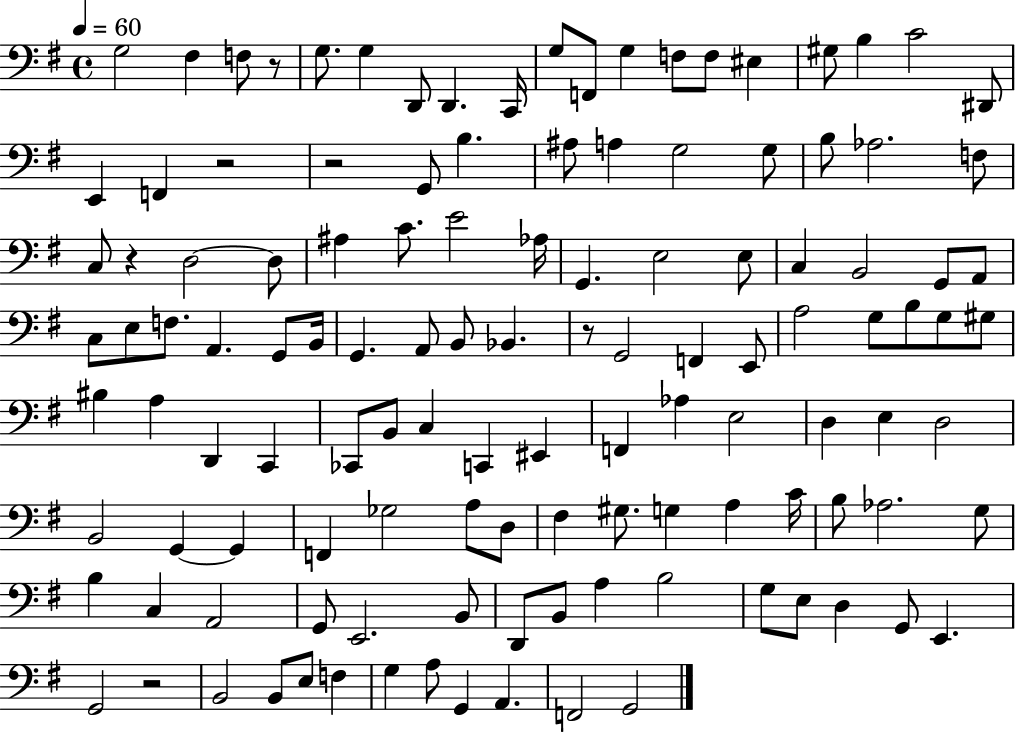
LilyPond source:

{
  \clef bass
  \time 4/4
  \defaultTimeSignature
  \key g \major
  \tempo 4 = 60
  g2 fis4 f8 r8 | g8. g4 d,8 d,4. c,16 | g8 f,8 g4 f8 f8 eis4 | gis8 b4 c'2 dis,8 | \break e,4 f,4 r2 | r2 g,8 b4. | ais8 a4 g2 g8 | b8 aes2. f8 | \break c8 r4 d2~ d8 | ais4 c'8. e'2 aes16 | g,4. e2 e8 | c4 b,2 g,8 a,8 | \break c8 e8 f8. a,4. g,8 b,16 | g,4. a,8 b,8 bes,4. | r8 g,2 f,4 e,8 | a2 g8 b8 g8 gis8 | \break bis4 a4 d,4 c,4 | ces,8 b,8 c4 c,4 eis,4 | f,4 aes4 e2 | d4 e4 d2 | \break b,2 g,4~ g,4 | f,4 ges2 a8 d8 | fis4 gis8. g4 a4 c'16 | b8 aes2. g8 | \break b4 c4 a,2 | g,8 e,2. b,8 | d,8 b,8 a4 b2 | g8 e8 d4 g,8 e,4. | \break g,2 r2 | b,2 b,8 e8 f4 | g4 a8 g,4 a,4. | f,2 g,2 | \break \bar "|."
}